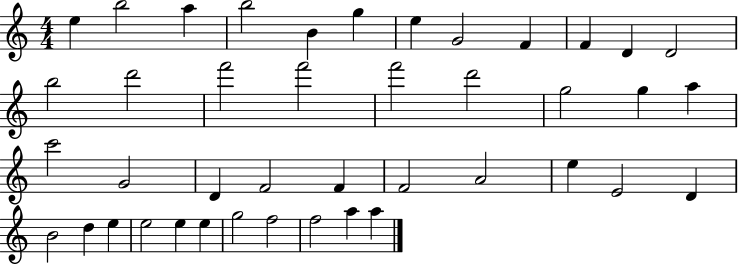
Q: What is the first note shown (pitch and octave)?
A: E5